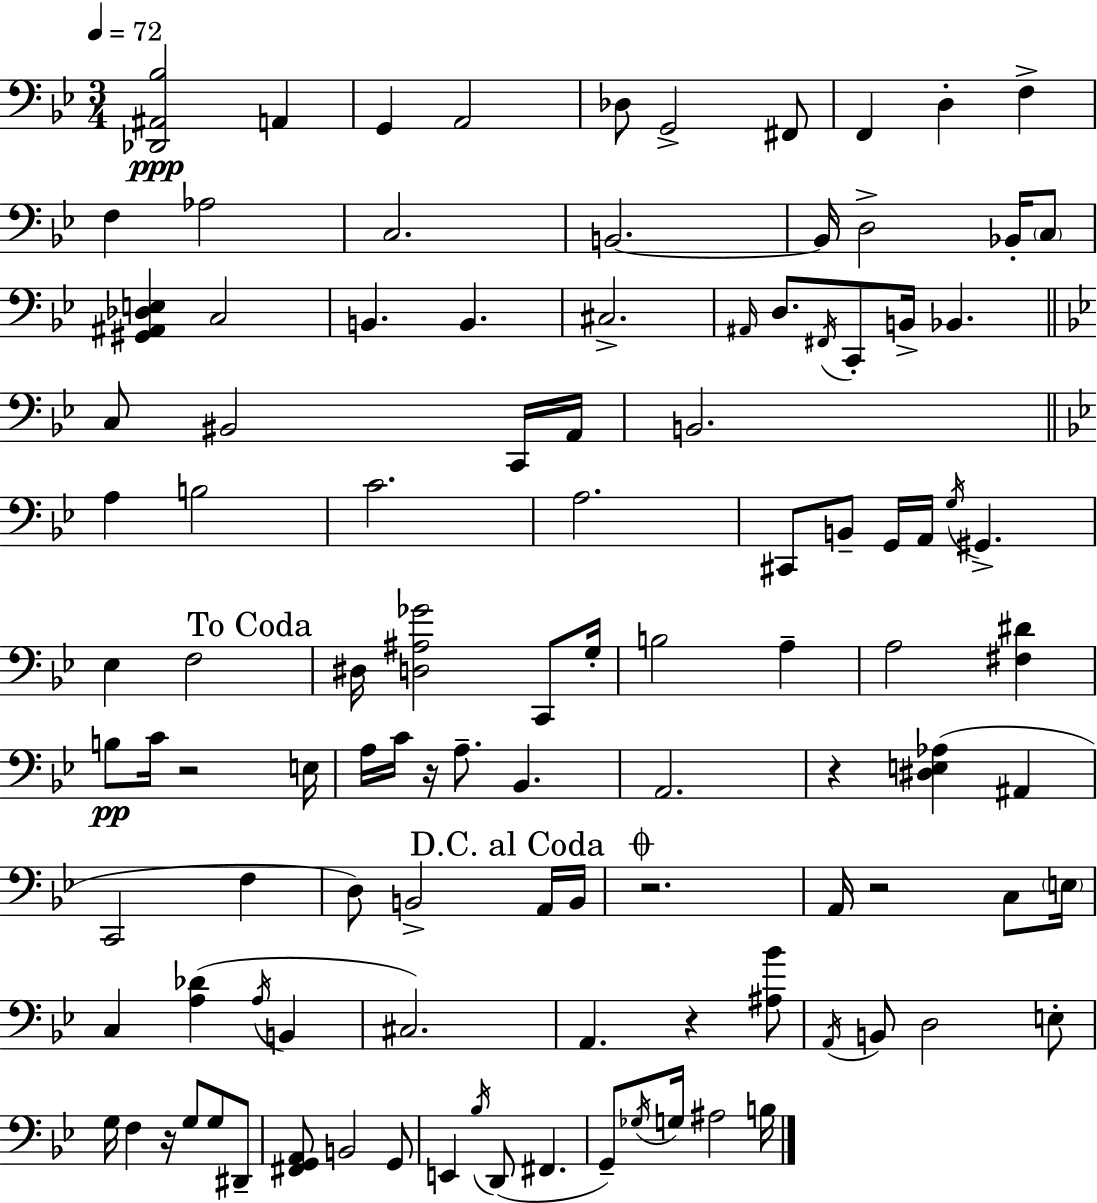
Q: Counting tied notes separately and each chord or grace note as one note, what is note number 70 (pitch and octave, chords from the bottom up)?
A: B2